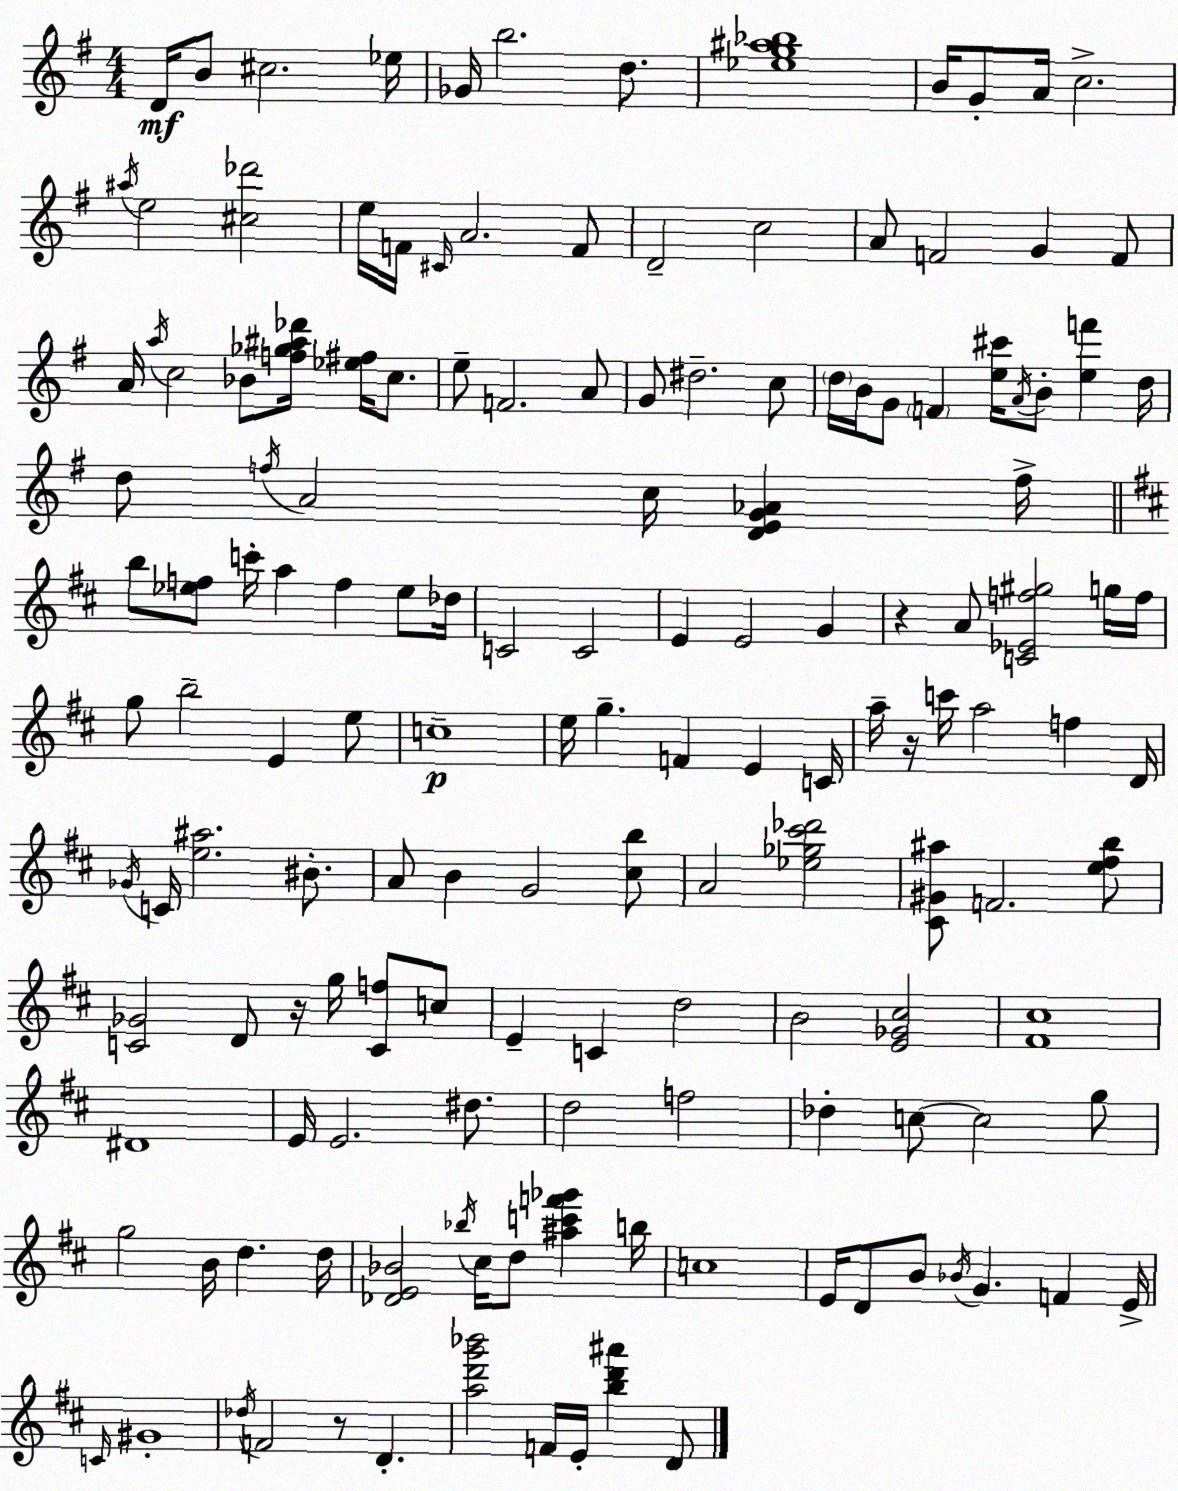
X:1
T:
M:4/4
L:1/8
K:Em
!mf!D/2 B ^c6 _e/2 | _G/2 b6 d3/2 | [_eg^a_b]8 | B/2 .G A/2 !accent!c6 |
{/^a/2} e4 [^c_d']4 | e/2 =F/2 {^C/2} A6 =F | !tenuto!D4 c4 | A =F4 G2 =F |
A/2 {/a/2} c4 _B [=f_g^a_d']/2 [_e^f]/2 c3/2 | !tenuto!e =F6 A | G !tenuto!^d6 c | d/2 B/2 G =F2 [e^c']/2 {/A/2} .B [e=f']2 d/2 |
d {/=f/2} A4 c/2 [DEG_A]2 !accent!=f/2 ||
K:D
b [_e=f] .=c'/2 a2 =f2 _e _d/2 | =C4 =C4 | E2 E4 G2 | z2 A [=C_E=f^g]4 =g/2 =f/2 |
g !tenuto!b4 E2 e | !p!!tenuto!=c8 | e/2 !tenuto!g3 =F2 E2 =C/2 | !tenuto!a/2 z/2 =c'/2 a4 =f2 D/2 |
{/_G/2} =C/2 [e^a]6 .^B3/2 | A B2 G4 [cb] | A4 [_e_gc'_d']4 | [C^G^a] =F6 [e^fb] |
[=C_G]4 D z/2 =g/2 [=C=f] =c | !tenuto!E2 =C2 d4 | B4 [E_Gc]4 | [Fc]8 |
^D8 | E/2 E6 ^d3/2 | d4 =f4 | ._d2 =c- =c4 g |
g4 B/2 d3 d/2 | [_DE_B]4 {/_b/2} c/2 =d [^a=c'=f'_g']2 =b/2 | =c8 | E/2 D B {/_B/2} G3 =F2 !accent!E/2 |
{=C/2} .^G8 | {/_d/2} =F4 z .=D3 | [ad'g'_b']4 =F/2 .E/2 [=bd'^a']2 D |]